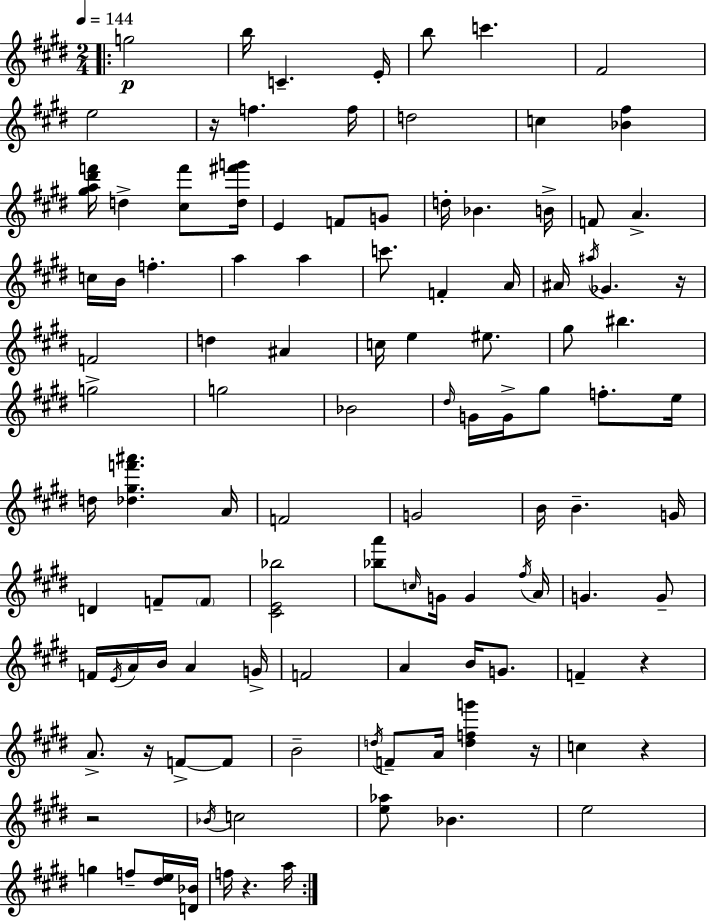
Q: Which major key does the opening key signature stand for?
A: E major